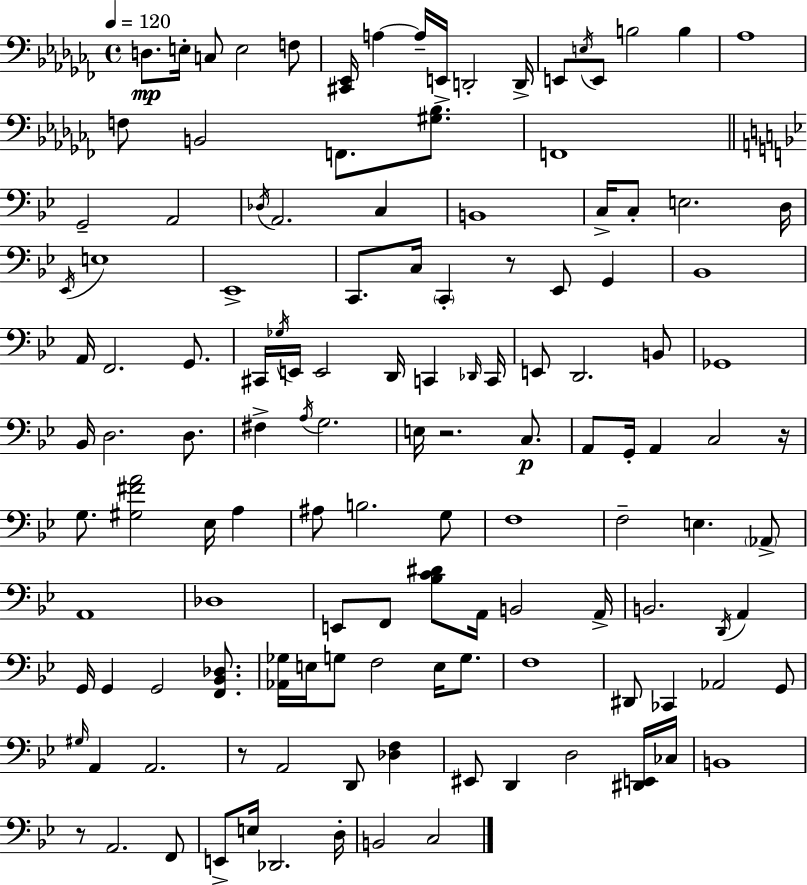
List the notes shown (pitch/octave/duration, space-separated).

D3/e. E3/s C3/e E3/h F3/e [C#2,Eb2]/s A3/q A3/s E2/s D2/h D2/s E2/e {E3/s} E2/e B3/h B3/q Ab3/w F3/e B2/h F2/e. [G#3,Bb3]/e. F2/w G2/h A2/h {Db3/s} A2/h. C3/q B2/w C3/s C3/e E3/h. D3/s {Eb2/s} E3/w Eb2/w C2/e. C3/s C2/q R/e Eb2/e G2/q Bb2/w A2/s F2/h. G2/e. C#2/s {Gb3/s} E2/s E2/h D2/s C2/q {Db2/s} C2/s E2/e D2/h. B2/e Gb2/w Bb2/s D3/h. D3/e. F#3/q {A3/s} G3/h. E3/s R/h. C3/e. A2/e G2/s A2/q C3/h R/s G3/e. [G#3,F#4,A4]/h Eb3/s A3/q A#3/e B3/h. G3/e F3/w F3/h E3/q. Ab2/e A2/w Db3/w E2/e F2/e [Bb3,C4,D#4]/e A2/s B2/h A2/s B2/h. {D2/s} A2/q G2/s G2/q G2/h [F2,Bb2,Db3]/e. [Ab2,Gb3]/s E3/s G3/e F3/h E3/s G3/e. F3/w D#2/e Cb2/q Ab2/h G2/e {G#3/s} A2/q A2/h. R/e A2/h D2/e [Db3,F3]/q E#2/e D2/q D3/h [D#2,E2]/s Cb3/s B2/w R/e A2/h. F2/e E2/e E3/s Db2/h. D3/s B2/h C3/h